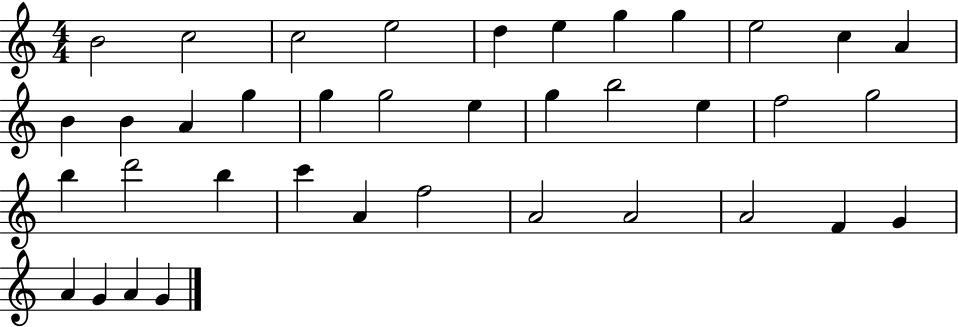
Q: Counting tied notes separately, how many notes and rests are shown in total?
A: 38